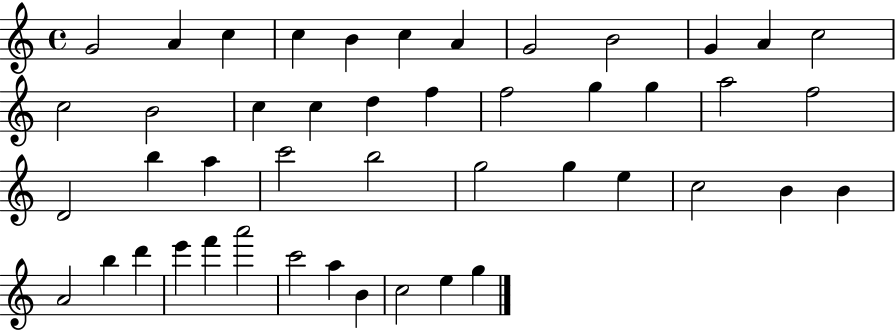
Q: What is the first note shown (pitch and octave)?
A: G4